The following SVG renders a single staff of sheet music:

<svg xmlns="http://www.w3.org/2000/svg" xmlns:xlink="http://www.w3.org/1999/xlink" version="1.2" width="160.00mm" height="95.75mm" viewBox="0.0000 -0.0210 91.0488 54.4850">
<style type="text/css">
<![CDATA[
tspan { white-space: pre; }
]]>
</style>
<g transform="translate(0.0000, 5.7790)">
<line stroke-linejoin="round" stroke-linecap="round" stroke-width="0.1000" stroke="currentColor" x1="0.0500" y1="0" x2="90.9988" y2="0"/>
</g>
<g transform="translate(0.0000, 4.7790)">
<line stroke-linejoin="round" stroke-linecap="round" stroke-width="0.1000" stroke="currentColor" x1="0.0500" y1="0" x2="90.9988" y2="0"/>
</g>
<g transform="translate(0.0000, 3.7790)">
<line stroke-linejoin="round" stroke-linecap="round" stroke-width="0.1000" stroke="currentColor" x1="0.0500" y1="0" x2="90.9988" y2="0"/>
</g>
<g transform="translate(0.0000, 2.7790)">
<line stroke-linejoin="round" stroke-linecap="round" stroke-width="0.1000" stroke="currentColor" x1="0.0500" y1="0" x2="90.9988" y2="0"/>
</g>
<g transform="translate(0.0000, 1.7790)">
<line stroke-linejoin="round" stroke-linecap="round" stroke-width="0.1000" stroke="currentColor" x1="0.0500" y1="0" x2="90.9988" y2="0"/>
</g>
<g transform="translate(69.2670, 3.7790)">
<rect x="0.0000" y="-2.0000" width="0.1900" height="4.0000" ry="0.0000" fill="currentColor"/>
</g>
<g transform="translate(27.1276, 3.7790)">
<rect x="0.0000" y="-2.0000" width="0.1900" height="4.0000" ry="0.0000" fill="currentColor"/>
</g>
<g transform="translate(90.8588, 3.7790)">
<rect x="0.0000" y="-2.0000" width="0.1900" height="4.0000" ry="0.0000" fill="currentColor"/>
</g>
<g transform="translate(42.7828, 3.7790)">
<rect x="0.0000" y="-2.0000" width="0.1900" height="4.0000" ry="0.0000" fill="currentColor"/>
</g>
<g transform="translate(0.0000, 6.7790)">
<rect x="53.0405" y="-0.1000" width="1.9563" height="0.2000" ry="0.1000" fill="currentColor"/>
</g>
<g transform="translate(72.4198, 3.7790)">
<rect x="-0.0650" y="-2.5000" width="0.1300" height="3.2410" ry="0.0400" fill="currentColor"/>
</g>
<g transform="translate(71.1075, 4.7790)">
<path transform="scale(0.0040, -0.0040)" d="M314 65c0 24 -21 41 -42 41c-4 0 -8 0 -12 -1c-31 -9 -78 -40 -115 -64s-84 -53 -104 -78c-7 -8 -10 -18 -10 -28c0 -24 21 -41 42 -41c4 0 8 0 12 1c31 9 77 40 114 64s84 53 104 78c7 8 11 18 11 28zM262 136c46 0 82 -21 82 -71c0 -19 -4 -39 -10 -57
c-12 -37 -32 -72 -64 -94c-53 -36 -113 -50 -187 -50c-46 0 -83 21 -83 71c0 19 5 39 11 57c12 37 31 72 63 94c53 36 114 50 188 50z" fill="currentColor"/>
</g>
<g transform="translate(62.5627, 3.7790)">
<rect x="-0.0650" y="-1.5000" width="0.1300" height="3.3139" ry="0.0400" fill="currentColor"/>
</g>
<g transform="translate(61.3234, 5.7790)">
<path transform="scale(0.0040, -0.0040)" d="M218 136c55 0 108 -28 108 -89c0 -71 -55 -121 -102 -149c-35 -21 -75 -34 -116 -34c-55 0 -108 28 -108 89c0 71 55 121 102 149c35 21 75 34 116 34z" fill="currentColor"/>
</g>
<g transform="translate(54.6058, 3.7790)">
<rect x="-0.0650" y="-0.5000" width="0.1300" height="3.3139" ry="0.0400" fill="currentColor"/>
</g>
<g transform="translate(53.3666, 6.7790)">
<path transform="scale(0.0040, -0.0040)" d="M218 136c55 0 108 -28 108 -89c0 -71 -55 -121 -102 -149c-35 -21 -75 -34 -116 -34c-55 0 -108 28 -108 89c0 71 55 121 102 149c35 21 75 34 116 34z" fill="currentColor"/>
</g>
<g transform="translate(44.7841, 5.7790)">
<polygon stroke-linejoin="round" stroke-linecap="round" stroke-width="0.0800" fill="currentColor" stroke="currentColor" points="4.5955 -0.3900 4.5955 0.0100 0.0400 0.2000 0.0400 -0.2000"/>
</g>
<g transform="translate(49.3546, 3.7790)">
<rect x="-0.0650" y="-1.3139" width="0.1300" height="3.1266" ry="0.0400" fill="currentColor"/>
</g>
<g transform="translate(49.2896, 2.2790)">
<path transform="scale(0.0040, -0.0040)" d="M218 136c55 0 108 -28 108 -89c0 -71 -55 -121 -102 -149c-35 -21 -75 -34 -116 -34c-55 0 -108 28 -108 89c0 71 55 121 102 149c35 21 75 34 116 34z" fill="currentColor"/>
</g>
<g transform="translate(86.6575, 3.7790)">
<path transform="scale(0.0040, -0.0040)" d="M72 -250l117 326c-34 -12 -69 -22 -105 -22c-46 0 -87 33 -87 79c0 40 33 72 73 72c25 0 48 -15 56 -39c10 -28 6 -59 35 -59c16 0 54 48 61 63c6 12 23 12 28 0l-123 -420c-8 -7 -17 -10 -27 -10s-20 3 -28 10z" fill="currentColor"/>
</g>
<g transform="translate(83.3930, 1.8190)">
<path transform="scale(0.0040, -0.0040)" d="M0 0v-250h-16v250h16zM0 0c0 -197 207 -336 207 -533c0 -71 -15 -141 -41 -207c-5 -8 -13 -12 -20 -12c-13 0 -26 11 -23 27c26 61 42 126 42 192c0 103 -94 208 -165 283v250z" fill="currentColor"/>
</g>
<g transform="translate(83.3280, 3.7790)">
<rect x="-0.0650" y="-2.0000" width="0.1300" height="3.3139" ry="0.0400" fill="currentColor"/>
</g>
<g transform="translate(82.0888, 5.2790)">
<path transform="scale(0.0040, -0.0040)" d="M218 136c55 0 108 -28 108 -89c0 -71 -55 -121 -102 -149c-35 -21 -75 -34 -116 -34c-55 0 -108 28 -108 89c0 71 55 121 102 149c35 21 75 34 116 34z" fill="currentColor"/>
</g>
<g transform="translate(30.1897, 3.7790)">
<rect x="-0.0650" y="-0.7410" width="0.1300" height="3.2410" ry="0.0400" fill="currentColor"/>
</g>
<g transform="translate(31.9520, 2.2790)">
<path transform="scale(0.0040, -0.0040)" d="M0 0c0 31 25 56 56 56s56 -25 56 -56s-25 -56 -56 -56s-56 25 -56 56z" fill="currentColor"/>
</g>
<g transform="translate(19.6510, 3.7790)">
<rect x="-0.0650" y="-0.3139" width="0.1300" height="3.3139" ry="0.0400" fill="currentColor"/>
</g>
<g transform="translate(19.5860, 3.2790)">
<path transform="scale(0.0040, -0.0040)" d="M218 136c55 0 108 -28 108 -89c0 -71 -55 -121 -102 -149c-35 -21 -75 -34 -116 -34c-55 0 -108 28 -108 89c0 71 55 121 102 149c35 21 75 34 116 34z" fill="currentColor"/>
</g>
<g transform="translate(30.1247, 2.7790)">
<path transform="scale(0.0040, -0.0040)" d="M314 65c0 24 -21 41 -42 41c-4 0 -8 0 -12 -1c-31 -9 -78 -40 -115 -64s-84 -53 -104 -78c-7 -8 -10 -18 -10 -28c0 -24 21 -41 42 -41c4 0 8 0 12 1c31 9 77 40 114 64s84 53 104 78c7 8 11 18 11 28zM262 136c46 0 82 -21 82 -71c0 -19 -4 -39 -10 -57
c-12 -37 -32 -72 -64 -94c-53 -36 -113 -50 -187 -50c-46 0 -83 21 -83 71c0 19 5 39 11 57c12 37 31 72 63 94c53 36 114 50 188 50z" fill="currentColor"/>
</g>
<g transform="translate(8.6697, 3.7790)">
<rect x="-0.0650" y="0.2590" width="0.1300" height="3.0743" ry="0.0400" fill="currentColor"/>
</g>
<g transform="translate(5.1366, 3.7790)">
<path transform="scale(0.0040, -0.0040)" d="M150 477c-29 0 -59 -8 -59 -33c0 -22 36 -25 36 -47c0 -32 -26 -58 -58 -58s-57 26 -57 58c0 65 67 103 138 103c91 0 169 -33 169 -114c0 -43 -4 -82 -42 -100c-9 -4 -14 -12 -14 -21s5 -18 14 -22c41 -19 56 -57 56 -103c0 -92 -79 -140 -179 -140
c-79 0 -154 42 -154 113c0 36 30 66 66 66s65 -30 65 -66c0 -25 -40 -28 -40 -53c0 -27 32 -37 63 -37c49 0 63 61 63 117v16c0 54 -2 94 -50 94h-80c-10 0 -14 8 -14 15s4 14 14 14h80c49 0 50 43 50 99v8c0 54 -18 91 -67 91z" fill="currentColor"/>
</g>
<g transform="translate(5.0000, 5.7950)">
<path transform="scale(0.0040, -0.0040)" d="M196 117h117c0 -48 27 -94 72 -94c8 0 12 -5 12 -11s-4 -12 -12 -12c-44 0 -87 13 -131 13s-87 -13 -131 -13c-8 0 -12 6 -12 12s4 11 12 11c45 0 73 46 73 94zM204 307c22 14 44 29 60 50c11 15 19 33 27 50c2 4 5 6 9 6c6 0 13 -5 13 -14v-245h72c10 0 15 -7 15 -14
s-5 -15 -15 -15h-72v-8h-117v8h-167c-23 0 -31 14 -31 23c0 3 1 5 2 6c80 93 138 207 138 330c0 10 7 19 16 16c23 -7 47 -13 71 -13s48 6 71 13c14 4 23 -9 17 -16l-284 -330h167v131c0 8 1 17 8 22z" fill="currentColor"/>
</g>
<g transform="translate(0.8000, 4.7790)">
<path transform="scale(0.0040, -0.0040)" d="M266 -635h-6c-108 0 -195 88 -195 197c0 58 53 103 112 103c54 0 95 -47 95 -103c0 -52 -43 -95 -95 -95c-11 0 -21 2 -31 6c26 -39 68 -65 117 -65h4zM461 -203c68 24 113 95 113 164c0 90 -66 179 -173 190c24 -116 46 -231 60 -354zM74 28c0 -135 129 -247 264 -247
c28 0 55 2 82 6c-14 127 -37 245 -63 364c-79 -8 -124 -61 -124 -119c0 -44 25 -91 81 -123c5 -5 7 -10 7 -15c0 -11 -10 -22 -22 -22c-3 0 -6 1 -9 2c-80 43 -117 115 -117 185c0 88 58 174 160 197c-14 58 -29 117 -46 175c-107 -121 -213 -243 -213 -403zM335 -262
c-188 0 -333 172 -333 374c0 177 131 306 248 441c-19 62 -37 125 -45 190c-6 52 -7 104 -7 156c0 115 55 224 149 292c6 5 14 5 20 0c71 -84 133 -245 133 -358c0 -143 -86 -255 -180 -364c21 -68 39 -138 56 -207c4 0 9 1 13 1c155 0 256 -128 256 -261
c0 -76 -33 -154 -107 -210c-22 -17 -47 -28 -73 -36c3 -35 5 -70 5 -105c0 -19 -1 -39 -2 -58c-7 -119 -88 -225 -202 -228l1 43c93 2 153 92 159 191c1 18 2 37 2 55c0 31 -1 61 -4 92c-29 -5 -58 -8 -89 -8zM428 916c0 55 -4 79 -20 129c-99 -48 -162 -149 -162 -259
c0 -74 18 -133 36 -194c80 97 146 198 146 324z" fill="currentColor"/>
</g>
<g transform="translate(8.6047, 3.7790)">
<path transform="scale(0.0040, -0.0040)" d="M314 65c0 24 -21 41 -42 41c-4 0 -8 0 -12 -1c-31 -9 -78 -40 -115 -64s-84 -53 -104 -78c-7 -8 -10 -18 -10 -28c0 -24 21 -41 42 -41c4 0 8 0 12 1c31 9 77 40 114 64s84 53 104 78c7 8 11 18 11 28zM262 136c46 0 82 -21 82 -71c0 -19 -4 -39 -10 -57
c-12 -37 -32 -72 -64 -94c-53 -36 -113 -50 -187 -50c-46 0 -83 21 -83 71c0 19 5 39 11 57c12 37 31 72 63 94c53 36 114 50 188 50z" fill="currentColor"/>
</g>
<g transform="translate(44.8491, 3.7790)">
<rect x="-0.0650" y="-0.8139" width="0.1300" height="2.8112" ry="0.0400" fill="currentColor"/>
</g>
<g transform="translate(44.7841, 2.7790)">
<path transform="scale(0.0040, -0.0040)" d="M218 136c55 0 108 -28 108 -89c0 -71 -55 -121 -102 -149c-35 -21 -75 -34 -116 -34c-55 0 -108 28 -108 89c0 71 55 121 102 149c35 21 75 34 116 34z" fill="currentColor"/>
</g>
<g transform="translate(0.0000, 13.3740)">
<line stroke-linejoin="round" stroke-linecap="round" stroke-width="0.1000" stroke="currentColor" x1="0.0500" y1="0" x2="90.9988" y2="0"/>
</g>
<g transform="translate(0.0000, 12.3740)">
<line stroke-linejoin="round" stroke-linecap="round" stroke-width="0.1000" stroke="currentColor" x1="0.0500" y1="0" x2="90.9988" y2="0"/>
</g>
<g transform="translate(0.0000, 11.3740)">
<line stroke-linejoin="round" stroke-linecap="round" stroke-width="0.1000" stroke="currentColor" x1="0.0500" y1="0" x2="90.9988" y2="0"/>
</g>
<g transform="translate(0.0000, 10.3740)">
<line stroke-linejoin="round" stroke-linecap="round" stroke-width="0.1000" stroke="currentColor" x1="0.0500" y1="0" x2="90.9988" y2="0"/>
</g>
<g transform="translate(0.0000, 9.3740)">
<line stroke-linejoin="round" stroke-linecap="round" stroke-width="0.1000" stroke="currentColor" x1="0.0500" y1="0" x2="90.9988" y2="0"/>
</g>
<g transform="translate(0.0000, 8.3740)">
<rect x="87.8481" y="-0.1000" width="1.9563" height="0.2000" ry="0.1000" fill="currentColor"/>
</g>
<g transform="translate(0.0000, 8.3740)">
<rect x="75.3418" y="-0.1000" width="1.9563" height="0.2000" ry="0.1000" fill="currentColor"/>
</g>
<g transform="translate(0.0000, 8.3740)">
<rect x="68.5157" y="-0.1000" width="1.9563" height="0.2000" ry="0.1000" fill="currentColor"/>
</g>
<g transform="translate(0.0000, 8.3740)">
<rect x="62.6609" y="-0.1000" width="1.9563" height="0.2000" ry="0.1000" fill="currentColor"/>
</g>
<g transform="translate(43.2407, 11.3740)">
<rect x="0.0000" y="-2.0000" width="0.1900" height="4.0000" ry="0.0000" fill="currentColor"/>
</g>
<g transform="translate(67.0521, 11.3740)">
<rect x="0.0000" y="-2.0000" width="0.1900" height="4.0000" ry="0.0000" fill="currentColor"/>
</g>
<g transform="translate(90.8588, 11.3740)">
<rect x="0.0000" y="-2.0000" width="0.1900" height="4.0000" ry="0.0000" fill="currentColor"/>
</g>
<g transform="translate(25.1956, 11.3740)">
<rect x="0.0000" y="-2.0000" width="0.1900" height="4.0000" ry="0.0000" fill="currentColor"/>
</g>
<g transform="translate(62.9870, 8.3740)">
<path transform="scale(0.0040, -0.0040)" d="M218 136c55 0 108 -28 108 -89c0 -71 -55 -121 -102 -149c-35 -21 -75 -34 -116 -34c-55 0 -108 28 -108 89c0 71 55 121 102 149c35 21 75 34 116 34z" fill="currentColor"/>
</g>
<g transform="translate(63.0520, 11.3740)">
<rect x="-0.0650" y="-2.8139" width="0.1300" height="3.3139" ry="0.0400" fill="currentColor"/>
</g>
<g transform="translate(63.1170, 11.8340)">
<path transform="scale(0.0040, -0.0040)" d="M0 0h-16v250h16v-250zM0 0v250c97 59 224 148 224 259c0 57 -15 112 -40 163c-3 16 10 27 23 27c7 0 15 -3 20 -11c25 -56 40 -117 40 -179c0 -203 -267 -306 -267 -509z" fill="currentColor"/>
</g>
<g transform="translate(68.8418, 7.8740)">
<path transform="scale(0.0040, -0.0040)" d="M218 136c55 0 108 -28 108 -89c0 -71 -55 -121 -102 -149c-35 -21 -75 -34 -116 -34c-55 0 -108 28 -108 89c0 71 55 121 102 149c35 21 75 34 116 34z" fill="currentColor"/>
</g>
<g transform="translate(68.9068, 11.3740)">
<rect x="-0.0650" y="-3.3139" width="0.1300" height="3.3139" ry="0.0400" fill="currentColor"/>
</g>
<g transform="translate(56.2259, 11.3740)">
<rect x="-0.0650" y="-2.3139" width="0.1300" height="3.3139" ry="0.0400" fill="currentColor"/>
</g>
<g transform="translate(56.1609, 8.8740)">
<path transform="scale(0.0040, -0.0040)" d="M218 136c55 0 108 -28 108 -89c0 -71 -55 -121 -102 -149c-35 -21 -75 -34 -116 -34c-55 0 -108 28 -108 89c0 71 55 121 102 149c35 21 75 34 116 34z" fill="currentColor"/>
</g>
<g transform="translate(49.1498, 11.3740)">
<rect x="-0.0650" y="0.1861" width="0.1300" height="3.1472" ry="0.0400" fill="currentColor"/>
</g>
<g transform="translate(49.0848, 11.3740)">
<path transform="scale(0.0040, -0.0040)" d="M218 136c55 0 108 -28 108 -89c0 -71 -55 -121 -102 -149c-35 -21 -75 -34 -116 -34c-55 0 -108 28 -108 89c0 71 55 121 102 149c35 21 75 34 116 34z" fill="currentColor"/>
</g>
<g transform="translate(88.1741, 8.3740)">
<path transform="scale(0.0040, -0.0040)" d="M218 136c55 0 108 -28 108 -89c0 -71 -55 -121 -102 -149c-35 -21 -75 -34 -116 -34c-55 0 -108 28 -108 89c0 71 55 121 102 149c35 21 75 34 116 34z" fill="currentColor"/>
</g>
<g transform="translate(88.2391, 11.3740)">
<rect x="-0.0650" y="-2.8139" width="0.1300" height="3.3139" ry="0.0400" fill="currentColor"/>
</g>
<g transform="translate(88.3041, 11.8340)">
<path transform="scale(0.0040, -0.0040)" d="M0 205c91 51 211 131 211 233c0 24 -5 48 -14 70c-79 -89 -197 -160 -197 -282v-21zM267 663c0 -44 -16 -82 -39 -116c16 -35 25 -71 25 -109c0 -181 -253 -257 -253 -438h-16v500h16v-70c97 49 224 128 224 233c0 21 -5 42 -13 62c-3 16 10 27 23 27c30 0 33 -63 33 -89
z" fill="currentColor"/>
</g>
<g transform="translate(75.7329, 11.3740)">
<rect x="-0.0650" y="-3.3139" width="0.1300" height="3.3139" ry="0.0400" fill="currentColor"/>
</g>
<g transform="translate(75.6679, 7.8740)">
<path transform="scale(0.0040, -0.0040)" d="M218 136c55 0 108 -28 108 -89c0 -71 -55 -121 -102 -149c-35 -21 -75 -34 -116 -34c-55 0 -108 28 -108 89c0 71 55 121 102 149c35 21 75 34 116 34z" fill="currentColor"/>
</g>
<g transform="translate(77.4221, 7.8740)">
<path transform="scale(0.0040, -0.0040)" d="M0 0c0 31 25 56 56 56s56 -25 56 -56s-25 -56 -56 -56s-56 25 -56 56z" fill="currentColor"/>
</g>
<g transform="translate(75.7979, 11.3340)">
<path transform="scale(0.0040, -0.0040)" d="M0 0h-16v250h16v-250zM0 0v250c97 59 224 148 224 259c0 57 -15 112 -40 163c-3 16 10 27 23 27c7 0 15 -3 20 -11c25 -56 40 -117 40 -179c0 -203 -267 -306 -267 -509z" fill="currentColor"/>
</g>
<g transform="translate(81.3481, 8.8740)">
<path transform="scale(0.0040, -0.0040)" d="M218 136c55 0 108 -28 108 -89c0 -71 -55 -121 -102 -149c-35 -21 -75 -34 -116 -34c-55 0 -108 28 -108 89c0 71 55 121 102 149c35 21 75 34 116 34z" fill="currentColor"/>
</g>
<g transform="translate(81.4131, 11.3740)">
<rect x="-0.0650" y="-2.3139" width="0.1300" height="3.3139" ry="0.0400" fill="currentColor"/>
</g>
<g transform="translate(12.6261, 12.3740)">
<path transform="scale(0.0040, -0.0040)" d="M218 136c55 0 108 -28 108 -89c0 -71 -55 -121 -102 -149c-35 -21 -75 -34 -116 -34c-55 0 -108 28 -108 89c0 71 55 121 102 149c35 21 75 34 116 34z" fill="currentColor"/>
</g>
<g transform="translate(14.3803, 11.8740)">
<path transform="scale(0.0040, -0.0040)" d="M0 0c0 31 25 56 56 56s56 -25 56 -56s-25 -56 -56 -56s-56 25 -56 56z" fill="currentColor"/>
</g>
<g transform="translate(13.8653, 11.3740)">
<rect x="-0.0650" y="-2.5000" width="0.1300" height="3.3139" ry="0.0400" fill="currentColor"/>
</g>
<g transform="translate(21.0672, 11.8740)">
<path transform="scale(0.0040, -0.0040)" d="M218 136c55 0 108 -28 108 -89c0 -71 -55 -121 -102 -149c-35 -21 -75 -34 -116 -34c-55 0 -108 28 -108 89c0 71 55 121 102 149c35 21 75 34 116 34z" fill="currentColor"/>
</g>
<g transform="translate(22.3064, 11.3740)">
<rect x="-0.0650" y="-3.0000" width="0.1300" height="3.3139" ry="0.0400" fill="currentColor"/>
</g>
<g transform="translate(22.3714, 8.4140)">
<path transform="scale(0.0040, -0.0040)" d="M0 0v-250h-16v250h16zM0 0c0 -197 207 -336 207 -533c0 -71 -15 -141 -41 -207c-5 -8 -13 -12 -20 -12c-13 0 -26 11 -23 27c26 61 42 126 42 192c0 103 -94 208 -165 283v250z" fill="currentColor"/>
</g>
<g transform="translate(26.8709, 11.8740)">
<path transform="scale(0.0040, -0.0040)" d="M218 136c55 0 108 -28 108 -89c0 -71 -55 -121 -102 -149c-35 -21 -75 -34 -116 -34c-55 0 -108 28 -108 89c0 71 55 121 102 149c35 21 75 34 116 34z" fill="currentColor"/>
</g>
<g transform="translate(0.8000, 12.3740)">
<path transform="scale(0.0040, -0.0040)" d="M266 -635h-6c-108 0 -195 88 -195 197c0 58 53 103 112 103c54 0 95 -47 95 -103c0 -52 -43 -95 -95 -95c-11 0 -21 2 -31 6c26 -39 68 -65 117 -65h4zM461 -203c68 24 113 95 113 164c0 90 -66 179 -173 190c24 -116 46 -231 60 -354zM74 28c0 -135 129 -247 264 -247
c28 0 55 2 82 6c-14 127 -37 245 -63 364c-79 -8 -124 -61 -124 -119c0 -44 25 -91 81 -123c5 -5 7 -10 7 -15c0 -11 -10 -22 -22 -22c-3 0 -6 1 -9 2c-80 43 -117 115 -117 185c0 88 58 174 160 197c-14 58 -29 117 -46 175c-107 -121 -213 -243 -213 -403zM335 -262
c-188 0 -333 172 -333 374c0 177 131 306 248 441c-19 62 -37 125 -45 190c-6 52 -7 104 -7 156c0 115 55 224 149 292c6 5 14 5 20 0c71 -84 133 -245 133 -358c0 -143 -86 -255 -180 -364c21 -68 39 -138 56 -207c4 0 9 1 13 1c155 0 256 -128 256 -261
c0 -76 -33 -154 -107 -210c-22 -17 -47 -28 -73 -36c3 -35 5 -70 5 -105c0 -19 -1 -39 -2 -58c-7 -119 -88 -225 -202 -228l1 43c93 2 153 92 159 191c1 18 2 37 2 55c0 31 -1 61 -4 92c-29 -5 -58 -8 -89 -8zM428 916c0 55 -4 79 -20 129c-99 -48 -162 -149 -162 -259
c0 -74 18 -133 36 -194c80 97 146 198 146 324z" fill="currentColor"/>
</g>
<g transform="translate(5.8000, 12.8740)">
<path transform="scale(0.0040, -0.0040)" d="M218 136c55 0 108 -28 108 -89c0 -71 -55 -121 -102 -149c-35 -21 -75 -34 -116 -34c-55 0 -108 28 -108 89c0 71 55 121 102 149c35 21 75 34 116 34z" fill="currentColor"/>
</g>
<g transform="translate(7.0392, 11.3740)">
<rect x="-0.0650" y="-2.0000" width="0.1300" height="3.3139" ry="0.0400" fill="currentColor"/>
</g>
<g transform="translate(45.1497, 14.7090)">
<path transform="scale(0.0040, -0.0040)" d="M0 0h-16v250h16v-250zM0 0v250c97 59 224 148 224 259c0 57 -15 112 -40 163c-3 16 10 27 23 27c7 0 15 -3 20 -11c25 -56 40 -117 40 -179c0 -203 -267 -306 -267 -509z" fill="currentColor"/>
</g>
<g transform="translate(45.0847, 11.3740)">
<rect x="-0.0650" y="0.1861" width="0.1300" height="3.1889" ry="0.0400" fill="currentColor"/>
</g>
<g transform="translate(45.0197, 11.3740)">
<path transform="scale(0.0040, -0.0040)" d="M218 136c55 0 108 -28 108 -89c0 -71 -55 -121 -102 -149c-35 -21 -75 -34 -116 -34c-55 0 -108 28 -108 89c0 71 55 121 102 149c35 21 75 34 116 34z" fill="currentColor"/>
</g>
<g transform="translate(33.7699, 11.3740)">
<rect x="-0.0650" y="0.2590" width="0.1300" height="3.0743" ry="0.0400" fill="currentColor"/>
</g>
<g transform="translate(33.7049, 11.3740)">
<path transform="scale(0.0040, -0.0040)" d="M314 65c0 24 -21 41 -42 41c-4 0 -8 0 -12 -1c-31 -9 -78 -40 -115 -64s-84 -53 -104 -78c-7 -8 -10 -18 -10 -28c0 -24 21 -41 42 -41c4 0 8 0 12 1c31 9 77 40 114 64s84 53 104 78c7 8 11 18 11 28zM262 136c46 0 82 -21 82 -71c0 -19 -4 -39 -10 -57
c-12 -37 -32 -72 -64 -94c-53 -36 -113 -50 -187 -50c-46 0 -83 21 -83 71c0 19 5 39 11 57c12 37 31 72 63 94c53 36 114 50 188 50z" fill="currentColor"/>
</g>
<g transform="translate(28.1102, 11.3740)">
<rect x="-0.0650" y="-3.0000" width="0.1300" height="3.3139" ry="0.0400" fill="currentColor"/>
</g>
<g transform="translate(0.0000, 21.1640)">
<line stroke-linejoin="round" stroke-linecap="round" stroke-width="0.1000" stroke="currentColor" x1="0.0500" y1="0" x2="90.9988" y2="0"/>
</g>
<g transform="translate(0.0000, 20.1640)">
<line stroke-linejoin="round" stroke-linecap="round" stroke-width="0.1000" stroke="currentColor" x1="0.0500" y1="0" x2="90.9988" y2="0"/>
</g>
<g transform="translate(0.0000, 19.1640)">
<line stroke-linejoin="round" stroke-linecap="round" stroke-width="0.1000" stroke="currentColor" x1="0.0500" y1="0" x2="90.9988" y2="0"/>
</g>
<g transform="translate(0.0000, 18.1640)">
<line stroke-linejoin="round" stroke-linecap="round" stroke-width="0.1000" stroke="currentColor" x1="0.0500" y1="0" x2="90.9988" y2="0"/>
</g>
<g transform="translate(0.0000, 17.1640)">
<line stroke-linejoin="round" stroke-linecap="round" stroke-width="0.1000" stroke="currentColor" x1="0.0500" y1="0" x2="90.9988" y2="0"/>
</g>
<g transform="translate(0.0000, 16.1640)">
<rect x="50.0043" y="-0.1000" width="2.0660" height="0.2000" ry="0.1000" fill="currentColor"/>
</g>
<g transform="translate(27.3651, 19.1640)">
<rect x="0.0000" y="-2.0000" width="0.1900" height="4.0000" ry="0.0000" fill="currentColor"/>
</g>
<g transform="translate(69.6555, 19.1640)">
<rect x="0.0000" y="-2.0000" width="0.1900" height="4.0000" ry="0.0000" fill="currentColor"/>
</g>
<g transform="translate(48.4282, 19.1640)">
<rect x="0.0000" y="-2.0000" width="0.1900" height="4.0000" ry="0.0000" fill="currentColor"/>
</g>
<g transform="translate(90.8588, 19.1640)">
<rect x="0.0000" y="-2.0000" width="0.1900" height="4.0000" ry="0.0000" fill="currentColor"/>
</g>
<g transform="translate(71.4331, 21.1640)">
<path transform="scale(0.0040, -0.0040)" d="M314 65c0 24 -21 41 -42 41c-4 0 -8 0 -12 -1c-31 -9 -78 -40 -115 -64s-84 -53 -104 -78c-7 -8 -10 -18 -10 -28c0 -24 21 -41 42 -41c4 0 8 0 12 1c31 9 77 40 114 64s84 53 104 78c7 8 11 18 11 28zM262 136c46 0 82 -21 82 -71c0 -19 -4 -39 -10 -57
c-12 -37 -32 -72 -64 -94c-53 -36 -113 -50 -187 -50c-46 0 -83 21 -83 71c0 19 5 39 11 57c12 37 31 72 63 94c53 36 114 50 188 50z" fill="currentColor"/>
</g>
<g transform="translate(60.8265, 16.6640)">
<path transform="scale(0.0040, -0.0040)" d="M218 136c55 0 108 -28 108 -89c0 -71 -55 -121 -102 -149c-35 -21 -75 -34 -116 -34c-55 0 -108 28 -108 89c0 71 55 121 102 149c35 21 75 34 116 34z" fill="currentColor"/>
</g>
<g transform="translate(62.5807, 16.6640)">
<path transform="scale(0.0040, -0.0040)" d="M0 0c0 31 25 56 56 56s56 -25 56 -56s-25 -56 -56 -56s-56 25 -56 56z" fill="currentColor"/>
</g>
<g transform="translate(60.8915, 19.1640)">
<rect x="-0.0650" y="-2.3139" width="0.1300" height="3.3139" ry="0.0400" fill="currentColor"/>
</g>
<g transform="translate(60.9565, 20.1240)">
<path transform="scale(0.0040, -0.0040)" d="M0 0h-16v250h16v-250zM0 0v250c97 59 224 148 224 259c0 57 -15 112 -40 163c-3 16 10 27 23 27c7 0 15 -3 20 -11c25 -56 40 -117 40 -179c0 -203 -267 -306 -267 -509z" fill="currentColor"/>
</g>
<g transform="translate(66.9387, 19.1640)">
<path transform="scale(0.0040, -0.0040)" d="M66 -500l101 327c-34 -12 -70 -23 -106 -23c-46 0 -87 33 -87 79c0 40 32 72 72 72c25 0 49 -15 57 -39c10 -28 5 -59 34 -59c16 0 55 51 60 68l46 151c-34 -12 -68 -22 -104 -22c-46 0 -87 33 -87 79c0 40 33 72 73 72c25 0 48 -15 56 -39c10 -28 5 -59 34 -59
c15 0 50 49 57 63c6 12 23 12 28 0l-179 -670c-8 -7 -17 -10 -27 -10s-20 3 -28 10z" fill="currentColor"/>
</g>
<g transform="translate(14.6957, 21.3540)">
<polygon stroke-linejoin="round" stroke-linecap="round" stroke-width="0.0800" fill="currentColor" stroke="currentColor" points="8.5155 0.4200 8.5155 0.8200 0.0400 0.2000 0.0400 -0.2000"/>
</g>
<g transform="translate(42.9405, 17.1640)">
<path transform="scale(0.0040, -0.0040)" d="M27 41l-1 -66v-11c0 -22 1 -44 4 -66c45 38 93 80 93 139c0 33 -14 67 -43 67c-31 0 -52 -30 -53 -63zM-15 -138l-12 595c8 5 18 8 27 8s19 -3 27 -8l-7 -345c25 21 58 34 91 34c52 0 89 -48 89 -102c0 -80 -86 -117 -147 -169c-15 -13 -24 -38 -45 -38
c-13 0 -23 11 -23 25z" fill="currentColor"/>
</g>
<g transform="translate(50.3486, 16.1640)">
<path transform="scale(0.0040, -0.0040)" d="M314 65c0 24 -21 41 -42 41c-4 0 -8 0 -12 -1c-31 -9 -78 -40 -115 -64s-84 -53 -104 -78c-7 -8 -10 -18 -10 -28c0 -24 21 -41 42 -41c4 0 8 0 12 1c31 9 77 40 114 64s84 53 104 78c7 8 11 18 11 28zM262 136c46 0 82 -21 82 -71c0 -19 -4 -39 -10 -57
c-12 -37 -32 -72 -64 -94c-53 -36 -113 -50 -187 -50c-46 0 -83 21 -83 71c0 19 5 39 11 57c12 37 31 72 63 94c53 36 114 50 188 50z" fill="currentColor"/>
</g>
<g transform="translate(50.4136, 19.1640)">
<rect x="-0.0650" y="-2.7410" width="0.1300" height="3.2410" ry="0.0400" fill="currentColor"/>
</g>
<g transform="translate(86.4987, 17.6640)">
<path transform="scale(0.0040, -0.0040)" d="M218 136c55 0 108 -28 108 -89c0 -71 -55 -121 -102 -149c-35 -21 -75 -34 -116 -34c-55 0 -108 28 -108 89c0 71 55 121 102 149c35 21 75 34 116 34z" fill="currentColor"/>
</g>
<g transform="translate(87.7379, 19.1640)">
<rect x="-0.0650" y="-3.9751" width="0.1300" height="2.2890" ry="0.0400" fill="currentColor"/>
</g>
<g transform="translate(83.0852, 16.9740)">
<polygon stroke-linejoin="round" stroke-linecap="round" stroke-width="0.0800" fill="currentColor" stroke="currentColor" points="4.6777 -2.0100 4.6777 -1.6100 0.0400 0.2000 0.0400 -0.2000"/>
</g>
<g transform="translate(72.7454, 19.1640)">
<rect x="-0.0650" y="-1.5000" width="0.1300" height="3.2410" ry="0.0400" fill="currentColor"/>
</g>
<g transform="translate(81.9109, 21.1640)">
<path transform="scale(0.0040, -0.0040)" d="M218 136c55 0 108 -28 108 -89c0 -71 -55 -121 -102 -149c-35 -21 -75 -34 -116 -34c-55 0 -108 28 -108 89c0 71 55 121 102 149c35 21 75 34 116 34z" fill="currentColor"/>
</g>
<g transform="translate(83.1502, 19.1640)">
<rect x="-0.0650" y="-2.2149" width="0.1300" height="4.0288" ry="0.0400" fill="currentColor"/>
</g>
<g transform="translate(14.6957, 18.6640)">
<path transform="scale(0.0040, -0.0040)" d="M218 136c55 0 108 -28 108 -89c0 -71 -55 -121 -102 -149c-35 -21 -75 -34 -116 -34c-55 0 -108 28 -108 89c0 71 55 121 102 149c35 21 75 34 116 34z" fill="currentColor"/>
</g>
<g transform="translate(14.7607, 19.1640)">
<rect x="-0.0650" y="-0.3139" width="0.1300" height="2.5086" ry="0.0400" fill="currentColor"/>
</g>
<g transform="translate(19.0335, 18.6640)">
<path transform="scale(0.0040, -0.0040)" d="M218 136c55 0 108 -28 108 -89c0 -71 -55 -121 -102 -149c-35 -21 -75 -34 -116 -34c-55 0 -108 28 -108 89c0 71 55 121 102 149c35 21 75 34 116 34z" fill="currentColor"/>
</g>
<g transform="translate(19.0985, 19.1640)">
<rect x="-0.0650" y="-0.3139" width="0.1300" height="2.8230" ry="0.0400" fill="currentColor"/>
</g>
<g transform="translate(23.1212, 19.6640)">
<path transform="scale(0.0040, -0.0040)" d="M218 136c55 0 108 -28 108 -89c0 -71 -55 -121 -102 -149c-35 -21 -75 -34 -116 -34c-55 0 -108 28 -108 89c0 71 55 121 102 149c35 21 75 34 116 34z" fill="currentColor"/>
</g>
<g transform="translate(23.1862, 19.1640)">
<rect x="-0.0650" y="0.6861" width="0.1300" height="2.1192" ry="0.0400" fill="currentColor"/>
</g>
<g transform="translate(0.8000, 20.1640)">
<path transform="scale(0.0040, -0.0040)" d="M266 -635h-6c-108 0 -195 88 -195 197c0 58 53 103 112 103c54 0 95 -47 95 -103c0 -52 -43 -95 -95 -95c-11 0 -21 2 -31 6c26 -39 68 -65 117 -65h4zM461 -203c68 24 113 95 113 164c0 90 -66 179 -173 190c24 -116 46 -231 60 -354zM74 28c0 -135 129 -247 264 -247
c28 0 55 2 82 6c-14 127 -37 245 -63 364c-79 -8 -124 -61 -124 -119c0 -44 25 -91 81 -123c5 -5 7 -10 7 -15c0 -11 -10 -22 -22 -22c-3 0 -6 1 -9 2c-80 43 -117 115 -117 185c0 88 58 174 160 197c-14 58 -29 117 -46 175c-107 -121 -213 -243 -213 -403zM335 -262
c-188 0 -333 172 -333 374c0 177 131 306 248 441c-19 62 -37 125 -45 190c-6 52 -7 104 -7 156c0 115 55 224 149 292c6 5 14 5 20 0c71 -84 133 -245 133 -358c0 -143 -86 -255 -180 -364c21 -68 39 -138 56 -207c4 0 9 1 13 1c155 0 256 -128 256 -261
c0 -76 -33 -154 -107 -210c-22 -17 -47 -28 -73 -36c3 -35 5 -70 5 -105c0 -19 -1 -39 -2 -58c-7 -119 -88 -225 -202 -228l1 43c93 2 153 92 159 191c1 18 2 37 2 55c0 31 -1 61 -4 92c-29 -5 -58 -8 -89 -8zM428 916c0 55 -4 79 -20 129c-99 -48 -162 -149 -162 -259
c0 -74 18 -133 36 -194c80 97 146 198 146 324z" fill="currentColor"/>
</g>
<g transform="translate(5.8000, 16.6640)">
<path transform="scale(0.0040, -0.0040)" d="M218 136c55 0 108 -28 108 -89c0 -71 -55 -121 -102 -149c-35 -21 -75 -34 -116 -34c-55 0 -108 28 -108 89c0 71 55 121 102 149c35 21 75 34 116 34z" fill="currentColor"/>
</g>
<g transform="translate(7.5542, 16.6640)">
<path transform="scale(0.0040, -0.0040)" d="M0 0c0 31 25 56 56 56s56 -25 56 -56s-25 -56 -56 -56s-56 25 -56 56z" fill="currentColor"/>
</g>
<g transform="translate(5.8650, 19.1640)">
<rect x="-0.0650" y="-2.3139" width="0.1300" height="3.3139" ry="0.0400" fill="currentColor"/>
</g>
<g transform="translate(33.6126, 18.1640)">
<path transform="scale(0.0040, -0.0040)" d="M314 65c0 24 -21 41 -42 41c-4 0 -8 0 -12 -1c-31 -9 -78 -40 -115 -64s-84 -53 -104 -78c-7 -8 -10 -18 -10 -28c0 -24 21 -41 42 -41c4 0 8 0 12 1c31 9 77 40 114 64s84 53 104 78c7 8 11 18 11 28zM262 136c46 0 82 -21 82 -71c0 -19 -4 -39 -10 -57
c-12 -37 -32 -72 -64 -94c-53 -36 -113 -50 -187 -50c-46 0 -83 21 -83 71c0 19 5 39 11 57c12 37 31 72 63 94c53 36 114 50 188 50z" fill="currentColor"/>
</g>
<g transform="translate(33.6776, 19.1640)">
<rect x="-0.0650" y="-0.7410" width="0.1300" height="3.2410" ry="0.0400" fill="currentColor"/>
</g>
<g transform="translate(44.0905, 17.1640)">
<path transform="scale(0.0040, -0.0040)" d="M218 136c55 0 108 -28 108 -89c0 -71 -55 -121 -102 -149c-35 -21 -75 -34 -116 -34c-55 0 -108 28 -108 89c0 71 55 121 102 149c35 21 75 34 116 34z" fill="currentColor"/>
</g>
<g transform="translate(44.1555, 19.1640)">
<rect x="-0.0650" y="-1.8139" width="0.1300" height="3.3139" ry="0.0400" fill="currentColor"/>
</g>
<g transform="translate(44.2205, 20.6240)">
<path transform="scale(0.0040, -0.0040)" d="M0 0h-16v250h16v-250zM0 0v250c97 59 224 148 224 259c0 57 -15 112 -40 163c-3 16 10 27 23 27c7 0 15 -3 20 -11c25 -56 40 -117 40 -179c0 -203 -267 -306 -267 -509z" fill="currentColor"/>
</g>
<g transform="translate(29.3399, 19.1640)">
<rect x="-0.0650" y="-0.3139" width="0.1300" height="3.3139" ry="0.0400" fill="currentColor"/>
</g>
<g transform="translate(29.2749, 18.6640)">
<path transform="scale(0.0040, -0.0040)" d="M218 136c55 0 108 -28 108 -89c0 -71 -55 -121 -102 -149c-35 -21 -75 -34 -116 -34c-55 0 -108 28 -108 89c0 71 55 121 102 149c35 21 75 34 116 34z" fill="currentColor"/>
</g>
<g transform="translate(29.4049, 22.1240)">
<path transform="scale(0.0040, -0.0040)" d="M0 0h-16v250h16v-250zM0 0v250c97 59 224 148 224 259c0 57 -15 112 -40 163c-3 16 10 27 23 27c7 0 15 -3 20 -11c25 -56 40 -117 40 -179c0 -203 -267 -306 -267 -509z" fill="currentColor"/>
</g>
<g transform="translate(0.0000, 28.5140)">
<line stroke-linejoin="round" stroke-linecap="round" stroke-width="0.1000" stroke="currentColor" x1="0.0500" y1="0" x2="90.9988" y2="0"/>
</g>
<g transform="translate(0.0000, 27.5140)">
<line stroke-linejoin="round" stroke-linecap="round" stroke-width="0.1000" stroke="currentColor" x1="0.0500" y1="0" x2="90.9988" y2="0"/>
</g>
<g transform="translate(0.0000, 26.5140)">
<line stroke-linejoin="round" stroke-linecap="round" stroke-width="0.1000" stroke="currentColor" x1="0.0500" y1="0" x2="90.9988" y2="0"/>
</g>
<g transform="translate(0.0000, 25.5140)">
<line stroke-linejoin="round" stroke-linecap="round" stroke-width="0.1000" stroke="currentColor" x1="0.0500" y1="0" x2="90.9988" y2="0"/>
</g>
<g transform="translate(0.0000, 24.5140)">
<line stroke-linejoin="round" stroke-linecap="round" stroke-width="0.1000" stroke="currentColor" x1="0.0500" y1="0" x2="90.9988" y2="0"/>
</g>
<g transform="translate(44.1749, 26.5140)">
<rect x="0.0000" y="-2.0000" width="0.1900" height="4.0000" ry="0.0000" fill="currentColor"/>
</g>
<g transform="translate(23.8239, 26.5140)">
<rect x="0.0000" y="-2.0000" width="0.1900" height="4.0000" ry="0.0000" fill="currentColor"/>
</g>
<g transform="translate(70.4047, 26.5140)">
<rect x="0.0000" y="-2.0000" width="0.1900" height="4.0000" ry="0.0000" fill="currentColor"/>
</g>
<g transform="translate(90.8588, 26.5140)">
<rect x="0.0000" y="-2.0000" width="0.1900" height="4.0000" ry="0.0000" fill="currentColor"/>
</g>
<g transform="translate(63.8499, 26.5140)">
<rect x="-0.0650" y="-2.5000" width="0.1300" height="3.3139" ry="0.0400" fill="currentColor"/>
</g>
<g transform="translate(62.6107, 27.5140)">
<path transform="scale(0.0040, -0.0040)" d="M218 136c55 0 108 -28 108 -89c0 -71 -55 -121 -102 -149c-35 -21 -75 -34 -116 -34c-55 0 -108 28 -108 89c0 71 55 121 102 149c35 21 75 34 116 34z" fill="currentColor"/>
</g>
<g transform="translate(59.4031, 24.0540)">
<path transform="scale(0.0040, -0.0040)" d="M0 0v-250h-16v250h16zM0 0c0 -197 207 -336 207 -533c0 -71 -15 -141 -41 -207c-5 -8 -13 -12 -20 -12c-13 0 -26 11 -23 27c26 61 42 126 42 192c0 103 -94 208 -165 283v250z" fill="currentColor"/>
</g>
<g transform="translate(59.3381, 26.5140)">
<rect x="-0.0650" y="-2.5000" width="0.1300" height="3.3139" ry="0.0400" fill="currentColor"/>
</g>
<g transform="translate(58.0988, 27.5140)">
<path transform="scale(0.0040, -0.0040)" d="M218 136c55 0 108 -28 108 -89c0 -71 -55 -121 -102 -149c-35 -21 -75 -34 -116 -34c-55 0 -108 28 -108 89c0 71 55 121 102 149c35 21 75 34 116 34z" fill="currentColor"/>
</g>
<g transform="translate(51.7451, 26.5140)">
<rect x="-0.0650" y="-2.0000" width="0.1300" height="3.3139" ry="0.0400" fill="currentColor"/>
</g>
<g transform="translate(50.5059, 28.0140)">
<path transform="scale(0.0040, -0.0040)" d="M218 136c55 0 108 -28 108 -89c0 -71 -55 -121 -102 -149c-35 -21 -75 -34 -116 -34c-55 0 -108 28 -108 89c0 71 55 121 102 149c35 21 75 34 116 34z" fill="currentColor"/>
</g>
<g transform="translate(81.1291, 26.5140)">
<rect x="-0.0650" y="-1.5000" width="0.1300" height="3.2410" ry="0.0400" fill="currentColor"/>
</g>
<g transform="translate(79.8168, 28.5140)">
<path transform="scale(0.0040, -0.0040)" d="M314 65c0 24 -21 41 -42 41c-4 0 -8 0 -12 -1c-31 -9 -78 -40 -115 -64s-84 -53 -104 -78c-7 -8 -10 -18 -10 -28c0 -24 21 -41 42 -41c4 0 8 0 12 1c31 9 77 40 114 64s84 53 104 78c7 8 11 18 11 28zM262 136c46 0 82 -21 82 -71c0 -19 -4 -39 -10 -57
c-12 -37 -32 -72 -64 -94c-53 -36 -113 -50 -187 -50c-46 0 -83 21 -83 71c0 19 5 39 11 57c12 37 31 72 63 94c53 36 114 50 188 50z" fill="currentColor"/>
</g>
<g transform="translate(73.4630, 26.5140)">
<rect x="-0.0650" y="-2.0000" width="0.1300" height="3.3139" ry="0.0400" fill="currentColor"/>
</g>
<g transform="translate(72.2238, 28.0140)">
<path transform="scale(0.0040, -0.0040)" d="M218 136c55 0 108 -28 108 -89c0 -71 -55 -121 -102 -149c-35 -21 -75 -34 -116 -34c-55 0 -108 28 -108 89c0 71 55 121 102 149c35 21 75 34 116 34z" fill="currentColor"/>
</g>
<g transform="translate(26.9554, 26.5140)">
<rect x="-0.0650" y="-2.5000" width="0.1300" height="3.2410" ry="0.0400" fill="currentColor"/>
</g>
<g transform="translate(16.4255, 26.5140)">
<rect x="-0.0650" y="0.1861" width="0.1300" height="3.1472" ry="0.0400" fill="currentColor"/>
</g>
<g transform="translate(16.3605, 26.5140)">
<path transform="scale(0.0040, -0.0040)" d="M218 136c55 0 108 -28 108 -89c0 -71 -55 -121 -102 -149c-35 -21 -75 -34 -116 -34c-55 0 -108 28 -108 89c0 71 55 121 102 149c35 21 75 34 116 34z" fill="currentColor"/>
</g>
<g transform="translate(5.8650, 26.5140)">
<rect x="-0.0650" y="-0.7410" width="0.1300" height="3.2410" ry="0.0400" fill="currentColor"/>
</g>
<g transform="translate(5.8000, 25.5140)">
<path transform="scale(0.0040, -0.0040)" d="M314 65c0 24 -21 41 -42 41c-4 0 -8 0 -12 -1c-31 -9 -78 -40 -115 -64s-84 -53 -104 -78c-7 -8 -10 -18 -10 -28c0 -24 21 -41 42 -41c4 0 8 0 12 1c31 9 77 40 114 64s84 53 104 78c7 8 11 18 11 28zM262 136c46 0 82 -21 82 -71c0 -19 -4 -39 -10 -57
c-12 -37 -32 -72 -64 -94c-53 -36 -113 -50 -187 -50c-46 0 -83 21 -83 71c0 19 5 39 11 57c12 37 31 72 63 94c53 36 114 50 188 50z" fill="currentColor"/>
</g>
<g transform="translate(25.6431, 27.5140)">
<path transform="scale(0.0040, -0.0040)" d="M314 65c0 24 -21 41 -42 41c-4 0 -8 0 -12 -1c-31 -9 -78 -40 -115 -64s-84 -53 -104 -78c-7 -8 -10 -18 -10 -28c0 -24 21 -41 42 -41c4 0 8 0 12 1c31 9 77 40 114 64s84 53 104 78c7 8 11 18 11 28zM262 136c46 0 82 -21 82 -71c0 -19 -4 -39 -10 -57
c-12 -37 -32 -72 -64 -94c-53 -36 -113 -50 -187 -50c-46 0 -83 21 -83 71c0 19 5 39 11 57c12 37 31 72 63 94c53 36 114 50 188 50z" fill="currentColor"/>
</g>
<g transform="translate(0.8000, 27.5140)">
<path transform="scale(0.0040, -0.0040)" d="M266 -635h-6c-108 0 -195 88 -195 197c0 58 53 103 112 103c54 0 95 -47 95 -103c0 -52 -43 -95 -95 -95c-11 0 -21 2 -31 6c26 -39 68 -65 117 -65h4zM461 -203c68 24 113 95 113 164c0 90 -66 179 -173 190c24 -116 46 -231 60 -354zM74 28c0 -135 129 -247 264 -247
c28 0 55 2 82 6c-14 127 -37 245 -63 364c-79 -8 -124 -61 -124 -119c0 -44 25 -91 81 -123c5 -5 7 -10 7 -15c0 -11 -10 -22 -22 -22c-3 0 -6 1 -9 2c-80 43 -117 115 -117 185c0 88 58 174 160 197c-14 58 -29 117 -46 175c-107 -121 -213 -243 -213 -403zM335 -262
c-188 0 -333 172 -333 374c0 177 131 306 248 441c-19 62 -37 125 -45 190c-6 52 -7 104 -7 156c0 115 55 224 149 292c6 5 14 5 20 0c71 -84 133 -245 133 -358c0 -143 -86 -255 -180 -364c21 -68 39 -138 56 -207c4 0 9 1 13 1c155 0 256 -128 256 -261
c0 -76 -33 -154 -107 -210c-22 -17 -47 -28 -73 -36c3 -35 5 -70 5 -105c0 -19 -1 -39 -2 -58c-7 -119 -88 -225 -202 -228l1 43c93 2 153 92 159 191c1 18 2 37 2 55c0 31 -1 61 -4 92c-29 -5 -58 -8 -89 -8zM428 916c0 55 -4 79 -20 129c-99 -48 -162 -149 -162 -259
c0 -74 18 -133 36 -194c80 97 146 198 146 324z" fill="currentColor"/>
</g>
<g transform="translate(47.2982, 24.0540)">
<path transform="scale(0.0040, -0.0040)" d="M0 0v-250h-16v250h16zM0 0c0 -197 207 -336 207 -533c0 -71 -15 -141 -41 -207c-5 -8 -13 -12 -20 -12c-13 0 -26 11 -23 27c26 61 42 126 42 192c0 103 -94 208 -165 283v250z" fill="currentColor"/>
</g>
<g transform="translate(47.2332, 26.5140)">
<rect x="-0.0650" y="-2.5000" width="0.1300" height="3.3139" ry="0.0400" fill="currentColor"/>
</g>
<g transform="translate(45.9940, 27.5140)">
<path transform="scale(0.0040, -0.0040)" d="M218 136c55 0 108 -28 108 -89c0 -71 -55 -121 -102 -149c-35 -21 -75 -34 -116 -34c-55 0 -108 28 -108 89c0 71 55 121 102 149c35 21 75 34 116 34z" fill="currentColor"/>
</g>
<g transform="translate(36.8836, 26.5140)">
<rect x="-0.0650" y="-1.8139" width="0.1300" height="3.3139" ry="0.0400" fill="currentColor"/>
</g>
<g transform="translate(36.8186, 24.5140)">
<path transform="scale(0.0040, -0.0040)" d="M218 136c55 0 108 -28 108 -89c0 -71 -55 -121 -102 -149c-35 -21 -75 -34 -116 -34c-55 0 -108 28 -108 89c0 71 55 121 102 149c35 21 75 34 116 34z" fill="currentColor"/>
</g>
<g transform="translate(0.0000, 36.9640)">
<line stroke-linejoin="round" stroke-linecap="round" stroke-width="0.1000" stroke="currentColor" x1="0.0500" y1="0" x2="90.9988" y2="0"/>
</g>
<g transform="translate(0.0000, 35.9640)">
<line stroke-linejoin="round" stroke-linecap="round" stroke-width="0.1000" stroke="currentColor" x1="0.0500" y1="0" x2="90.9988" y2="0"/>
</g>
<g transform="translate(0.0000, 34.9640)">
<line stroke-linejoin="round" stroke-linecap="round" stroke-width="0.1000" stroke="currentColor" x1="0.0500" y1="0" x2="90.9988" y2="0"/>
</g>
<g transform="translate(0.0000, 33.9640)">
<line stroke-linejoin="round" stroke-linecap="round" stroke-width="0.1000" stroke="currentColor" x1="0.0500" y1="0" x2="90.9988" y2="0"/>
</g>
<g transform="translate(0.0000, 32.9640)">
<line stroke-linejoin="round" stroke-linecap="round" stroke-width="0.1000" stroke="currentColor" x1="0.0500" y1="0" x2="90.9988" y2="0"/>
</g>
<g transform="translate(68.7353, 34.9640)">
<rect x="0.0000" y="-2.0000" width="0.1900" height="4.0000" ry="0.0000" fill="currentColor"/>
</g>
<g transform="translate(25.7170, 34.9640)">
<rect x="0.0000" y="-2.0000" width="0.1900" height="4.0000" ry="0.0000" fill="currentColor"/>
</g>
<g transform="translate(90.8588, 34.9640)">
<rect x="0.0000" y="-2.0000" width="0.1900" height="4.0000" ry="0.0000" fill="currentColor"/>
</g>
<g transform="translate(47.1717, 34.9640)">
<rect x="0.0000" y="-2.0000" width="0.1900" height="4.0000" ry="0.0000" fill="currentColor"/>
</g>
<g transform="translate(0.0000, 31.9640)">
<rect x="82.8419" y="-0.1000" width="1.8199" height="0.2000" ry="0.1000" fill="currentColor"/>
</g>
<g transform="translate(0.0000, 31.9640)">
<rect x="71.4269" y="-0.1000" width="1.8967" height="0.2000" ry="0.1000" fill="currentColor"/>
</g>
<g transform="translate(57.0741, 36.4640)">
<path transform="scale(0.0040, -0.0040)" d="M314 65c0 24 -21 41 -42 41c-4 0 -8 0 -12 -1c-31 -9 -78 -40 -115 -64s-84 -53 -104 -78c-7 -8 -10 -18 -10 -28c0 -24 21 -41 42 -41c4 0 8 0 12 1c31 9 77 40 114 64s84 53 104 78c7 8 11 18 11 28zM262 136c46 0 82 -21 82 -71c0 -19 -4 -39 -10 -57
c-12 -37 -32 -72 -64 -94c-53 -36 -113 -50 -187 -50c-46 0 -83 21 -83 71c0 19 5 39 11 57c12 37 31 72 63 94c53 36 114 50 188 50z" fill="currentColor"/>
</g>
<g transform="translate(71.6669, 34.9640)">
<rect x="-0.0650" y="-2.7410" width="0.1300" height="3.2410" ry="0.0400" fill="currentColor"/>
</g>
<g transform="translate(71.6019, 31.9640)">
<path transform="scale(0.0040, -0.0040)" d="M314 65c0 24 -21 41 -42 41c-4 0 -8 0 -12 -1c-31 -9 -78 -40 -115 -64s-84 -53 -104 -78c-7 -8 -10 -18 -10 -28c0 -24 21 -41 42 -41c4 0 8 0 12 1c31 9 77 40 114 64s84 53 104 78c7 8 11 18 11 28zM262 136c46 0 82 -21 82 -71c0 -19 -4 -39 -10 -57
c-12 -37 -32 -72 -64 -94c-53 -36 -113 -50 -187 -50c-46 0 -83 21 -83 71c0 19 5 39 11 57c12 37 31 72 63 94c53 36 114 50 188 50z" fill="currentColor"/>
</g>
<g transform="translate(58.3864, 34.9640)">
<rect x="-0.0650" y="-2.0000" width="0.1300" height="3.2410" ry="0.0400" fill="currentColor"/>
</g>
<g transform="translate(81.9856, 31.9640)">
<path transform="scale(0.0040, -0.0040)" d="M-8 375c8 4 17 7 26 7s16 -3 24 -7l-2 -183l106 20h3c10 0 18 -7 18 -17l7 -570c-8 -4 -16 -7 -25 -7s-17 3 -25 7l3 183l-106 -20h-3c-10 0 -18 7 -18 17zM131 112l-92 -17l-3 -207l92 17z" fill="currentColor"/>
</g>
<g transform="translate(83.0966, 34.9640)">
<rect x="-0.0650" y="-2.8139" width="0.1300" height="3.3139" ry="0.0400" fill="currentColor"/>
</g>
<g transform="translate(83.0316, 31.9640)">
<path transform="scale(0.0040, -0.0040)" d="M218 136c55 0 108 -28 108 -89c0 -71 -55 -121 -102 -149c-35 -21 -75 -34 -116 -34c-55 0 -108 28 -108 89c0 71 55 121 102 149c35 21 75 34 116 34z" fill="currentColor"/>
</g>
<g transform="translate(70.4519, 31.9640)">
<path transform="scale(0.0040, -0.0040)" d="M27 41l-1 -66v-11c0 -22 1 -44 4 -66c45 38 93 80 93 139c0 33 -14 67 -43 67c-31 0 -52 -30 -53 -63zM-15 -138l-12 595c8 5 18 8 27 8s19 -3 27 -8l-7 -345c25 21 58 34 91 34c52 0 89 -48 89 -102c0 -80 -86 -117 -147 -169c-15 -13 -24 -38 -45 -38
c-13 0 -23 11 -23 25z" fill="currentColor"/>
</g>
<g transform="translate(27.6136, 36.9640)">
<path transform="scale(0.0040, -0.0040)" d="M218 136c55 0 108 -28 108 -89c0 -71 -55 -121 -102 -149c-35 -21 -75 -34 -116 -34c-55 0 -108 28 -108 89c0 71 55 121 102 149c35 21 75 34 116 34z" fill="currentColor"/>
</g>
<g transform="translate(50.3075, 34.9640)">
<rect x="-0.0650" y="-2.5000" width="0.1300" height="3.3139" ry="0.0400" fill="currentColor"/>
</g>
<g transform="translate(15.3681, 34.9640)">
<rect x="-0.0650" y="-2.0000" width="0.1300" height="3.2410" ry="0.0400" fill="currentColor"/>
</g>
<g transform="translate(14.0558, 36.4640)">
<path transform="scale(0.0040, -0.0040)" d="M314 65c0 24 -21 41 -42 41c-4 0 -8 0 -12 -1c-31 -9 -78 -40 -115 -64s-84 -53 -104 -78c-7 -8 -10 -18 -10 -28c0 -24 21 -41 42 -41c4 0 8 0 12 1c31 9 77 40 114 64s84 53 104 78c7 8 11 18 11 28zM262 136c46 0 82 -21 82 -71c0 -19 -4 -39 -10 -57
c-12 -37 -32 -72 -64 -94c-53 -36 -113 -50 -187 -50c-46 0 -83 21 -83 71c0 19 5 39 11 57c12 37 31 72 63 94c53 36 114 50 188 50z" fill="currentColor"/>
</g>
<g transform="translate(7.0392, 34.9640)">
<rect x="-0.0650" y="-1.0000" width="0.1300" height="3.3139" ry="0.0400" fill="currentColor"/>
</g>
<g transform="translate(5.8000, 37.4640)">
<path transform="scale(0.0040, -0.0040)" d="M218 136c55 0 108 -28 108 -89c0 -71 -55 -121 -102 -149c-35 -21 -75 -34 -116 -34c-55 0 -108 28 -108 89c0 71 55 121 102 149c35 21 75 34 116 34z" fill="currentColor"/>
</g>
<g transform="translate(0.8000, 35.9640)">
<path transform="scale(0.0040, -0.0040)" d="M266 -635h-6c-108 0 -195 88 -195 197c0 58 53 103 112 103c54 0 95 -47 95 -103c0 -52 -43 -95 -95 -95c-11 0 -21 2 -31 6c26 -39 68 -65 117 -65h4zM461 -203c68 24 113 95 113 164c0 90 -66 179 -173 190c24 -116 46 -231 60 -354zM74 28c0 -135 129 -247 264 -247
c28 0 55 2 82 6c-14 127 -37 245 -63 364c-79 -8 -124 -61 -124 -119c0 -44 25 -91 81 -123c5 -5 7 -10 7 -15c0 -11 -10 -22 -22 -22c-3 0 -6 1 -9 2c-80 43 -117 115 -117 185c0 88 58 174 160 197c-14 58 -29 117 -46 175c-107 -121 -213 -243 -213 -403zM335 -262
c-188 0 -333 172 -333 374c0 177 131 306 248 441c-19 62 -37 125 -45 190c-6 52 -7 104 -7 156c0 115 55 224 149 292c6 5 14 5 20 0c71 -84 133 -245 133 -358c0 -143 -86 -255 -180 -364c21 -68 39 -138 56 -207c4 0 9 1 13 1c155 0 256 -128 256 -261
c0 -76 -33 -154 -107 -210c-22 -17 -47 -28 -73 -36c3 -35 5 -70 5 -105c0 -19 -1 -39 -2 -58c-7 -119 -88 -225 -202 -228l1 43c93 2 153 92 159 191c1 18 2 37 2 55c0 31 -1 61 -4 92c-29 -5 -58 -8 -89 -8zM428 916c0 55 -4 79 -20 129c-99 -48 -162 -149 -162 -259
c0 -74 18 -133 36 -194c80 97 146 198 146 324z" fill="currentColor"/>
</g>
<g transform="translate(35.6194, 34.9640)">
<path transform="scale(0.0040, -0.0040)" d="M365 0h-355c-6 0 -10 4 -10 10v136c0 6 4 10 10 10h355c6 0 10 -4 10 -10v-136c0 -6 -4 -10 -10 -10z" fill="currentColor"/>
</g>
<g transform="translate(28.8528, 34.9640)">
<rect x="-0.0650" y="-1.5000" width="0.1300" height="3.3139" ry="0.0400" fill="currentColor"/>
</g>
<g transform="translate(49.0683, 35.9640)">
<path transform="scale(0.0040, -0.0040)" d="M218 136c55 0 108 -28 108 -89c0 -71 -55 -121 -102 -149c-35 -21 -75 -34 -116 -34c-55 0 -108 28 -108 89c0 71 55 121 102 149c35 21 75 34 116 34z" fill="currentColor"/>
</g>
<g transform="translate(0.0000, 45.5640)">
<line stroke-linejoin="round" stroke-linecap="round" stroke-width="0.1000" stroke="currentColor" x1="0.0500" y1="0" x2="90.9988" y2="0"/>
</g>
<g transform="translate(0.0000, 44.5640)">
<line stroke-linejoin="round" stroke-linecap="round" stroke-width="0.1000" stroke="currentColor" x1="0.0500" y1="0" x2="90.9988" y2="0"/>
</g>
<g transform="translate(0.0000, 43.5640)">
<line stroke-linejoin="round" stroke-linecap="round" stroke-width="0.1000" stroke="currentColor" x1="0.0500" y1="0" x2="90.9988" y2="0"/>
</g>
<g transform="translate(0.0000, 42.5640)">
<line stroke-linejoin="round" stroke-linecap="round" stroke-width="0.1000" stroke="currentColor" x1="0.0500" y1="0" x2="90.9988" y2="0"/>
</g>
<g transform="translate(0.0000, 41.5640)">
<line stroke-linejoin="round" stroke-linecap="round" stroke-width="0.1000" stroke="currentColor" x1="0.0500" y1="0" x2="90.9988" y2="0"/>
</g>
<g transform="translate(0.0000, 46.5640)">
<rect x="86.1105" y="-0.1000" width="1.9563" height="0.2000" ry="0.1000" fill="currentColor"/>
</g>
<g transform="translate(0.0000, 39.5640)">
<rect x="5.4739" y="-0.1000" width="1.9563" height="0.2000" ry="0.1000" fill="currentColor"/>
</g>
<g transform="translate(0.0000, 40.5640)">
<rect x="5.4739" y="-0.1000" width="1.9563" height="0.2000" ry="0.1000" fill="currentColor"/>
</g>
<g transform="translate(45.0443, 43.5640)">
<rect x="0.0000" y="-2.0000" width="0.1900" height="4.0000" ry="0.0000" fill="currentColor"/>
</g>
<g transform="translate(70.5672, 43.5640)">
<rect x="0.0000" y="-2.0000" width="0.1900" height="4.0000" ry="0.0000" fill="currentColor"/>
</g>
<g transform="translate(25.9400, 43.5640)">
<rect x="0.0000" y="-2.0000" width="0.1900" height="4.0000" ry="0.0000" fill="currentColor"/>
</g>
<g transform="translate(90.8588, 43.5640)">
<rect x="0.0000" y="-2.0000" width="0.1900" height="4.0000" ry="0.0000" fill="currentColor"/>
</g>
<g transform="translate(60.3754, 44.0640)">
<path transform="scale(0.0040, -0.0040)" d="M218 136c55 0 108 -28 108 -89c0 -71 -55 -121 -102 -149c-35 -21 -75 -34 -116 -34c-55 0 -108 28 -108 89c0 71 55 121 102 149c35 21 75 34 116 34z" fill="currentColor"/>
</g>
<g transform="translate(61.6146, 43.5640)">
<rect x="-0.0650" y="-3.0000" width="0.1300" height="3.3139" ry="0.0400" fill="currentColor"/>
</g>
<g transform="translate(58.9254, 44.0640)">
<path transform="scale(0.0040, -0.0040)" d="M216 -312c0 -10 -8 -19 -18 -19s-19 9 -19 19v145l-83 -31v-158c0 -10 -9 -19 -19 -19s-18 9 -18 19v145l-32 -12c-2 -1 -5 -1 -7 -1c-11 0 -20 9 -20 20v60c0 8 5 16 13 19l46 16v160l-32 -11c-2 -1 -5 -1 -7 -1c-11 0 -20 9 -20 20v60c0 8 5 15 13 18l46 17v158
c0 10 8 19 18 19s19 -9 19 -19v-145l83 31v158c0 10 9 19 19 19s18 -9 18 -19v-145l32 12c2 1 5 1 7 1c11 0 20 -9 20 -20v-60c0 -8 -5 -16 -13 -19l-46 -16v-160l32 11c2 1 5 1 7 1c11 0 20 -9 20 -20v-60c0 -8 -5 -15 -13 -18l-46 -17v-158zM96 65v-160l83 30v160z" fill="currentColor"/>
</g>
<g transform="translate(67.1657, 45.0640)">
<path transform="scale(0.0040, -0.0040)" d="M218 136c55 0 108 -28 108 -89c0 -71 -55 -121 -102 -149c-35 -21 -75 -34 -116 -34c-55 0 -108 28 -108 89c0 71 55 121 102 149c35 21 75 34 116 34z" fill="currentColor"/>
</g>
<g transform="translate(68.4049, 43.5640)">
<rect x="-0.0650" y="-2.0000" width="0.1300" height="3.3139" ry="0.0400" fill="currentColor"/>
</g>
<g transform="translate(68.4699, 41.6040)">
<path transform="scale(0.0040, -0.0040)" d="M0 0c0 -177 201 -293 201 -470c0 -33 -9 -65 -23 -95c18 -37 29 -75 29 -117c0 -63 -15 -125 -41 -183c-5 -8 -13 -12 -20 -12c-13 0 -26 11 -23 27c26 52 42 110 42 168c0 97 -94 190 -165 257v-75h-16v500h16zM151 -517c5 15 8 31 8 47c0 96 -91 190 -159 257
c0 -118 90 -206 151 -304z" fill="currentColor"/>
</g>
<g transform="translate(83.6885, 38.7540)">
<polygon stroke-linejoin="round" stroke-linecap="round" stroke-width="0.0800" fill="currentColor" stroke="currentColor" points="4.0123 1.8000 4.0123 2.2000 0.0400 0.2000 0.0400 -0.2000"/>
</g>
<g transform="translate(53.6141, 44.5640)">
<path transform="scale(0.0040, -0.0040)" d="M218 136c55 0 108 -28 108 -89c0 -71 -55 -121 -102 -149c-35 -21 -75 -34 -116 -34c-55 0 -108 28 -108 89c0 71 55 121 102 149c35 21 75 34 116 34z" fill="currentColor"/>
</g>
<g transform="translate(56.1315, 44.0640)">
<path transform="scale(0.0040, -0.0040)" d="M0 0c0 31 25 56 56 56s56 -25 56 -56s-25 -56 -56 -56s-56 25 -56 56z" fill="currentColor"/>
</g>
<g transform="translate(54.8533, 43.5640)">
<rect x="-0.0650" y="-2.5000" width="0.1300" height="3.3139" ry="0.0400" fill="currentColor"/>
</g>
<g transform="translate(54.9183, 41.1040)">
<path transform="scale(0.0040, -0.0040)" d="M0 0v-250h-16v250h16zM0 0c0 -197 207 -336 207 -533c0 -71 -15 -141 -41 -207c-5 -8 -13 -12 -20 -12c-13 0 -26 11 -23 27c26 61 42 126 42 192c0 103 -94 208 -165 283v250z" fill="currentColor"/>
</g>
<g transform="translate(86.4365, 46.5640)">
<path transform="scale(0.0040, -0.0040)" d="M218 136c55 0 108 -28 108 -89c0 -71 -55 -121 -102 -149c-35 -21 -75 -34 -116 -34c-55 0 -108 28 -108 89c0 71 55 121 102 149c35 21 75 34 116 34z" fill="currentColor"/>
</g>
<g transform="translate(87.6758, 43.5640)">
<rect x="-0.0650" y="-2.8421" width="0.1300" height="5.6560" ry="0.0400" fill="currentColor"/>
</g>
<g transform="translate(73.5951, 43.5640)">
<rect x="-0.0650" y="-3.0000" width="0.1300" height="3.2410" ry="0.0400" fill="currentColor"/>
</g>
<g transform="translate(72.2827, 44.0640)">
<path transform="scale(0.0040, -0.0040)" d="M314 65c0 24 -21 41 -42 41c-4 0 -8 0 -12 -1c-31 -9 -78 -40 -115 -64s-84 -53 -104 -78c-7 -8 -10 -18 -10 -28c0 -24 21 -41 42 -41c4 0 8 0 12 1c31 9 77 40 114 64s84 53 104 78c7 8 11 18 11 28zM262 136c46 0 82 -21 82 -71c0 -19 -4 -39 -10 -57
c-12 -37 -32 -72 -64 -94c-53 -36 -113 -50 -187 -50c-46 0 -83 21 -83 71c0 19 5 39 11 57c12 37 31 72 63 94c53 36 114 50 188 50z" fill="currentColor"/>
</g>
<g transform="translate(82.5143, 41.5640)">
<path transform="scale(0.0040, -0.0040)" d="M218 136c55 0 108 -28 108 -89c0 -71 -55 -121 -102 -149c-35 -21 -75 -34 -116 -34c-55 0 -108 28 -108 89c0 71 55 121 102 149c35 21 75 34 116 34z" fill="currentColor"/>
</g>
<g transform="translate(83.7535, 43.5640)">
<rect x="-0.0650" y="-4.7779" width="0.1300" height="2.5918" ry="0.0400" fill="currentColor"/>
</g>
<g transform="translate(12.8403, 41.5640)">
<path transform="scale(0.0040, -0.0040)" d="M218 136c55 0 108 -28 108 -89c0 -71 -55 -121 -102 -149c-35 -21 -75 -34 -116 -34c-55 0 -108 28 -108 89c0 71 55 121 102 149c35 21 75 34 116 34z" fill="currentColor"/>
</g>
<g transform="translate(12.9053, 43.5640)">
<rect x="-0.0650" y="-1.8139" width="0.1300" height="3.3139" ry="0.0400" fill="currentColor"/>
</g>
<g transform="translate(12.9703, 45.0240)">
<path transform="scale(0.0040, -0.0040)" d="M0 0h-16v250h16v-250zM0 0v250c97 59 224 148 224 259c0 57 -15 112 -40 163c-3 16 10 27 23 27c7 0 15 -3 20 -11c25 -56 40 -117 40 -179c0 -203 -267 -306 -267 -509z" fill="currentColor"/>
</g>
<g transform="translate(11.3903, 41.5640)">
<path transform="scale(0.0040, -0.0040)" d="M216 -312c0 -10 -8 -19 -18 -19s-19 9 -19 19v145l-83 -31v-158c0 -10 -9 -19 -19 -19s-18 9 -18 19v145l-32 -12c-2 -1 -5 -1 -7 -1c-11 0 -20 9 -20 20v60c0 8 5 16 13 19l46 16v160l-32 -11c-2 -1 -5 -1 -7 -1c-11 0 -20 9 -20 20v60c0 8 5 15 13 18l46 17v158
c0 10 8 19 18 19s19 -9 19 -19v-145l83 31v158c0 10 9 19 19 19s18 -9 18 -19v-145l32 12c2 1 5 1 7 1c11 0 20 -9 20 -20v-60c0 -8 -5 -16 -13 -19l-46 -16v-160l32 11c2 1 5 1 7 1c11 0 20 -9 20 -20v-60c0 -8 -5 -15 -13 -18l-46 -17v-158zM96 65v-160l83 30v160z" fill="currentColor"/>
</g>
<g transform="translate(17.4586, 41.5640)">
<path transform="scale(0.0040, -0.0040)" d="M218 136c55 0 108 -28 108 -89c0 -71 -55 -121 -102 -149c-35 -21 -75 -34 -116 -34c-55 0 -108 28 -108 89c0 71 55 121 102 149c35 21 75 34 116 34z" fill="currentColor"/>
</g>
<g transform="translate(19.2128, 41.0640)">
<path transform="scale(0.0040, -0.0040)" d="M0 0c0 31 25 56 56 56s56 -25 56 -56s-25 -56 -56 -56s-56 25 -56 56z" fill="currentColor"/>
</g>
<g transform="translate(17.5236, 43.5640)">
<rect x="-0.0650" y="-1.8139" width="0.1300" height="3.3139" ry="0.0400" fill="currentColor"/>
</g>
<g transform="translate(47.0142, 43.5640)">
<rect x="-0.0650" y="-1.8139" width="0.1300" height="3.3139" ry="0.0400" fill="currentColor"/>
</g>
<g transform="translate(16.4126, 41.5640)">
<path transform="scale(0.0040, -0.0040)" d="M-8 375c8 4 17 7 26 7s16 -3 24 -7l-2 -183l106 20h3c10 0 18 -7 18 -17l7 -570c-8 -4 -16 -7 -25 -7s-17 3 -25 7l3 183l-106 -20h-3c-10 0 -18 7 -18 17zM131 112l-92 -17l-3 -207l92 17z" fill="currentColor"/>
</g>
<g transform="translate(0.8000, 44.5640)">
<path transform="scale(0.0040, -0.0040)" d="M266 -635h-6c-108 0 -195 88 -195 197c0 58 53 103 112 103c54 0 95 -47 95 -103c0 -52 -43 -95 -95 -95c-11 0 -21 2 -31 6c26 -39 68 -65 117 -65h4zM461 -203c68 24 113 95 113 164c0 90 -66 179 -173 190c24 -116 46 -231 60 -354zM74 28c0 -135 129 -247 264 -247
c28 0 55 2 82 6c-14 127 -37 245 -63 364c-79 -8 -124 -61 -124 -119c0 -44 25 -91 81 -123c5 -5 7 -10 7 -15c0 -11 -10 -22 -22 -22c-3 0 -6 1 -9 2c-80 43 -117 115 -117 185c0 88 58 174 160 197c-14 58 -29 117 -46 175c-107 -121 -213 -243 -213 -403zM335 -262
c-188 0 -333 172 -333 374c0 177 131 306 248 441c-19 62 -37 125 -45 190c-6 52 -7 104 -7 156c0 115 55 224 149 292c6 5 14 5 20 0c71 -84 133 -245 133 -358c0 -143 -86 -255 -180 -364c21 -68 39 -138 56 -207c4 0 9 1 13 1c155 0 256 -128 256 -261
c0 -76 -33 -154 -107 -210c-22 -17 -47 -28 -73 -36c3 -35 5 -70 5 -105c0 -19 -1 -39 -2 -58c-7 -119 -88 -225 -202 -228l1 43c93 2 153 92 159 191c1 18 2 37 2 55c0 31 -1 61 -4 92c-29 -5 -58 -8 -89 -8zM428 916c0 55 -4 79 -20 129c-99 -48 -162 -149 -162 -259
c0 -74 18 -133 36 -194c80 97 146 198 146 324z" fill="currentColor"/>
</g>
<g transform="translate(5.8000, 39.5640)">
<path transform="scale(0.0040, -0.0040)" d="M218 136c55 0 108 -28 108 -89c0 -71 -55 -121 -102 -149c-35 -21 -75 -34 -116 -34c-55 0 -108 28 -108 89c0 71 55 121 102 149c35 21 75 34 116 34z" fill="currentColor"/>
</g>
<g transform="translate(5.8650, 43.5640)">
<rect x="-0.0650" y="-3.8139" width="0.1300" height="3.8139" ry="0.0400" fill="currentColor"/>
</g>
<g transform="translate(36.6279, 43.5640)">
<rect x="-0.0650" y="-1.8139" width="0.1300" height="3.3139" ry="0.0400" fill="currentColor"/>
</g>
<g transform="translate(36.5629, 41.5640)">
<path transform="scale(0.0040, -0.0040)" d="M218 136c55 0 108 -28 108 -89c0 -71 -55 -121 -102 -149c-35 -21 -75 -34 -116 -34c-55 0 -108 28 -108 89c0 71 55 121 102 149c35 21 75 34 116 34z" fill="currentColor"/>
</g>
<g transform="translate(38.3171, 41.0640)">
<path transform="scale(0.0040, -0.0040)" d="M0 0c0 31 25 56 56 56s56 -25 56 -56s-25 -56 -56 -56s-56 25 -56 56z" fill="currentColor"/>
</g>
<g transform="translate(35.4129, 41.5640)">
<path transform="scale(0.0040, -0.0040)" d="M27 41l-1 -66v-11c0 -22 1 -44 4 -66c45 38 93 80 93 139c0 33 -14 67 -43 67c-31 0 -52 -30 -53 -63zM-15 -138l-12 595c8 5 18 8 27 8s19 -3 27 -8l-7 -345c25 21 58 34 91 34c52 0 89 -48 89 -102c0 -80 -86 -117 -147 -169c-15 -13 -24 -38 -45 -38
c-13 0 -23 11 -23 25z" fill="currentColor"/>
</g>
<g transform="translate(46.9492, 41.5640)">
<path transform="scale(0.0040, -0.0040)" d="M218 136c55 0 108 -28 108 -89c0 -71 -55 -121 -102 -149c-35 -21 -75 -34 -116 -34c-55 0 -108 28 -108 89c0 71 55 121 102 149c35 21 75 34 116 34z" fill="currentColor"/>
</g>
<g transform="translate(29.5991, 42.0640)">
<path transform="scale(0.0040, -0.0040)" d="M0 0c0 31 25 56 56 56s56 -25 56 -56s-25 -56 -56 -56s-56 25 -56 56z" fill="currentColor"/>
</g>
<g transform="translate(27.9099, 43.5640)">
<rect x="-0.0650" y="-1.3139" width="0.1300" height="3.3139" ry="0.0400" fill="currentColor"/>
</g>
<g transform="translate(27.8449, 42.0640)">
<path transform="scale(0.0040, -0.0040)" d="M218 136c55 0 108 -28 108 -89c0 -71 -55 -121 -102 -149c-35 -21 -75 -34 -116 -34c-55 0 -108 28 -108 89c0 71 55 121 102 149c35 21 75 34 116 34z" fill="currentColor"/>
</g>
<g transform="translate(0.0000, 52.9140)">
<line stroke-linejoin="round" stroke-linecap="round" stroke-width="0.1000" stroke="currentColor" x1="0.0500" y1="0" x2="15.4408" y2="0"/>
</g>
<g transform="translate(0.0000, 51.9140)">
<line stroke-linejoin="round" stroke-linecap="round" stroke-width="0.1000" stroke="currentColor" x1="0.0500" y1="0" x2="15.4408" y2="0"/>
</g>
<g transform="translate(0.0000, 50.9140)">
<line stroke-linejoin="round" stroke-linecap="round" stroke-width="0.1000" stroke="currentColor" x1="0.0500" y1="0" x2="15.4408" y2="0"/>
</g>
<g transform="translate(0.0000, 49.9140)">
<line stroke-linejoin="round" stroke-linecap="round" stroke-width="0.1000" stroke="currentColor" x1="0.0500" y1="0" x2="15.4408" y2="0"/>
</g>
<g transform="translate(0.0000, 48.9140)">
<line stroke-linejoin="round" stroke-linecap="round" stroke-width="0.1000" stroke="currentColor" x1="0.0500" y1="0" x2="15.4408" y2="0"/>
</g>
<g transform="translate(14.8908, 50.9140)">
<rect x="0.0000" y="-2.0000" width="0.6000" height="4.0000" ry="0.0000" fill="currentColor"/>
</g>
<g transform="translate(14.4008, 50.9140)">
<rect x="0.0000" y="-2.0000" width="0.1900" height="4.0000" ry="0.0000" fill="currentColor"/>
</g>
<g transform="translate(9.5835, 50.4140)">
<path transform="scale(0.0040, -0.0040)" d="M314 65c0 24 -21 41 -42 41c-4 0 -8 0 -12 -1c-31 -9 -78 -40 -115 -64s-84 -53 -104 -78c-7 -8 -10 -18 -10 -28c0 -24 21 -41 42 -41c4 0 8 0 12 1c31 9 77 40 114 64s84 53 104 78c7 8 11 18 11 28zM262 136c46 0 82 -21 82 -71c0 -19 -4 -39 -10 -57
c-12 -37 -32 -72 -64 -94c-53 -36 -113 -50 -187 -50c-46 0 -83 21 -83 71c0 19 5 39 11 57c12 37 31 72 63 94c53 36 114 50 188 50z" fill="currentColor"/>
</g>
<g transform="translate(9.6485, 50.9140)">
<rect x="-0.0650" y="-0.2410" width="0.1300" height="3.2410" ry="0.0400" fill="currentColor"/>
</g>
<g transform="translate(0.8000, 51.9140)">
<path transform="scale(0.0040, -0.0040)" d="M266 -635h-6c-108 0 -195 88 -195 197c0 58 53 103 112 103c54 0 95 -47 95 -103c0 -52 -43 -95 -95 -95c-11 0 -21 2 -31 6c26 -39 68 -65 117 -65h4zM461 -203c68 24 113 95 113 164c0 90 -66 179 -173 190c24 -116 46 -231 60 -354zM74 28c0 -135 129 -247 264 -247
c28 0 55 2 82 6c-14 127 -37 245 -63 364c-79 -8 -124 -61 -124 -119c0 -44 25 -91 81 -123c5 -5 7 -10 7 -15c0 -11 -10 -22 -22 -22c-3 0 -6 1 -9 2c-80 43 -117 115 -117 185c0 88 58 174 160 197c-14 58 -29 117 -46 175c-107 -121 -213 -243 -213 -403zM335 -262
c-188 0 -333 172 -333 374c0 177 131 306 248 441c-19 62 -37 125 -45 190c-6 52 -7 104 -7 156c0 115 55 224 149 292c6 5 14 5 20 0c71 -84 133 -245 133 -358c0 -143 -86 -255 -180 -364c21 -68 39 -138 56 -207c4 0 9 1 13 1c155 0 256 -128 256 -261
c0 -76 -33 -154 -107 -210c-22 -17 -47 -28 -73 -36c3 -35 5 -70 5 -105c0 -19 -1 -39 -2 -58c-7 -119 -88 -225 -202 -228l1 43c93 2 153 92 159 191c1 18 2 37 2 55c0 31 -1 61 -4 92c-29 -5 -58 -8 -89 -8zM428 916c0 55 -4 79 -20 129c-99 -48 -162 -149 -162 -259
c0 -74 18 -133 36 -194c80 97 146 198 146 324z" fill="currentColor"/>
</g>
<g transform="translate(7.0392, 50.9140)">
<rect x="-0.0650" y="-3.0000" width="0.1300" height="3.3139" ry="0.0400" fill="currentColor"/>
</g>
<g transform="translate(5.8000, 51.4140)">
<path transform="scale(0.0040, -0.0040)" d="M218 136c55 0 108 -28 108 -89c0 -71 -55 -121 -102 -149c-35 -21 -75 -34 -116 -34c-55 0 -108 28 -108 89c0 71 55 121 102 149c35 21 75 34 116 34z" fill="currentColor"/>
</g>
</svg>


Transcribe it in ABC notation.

X:1
T:
M:3/4
L:1/8
K:C
B4 c2 | d6 | d e C2 E2 | G4 F z |
F2 G3 A | A2 B4 | B B2 g2 a | b2 b3/2 g2 a/2 |
g3 c c A | c d4 _f | a4 g3/2 z/2 | E4 E e |
d4 B2 | G4 f2 | G F2 G G2 | F2 E4 |
D2 F4 | E2 z4 | G2 F4 | _a4 =a2 |
c'2 ^f =f3 | e3 _f3 | f2 G3/2 ^A2 F/2 | A4 f C |
A2 c4 |]